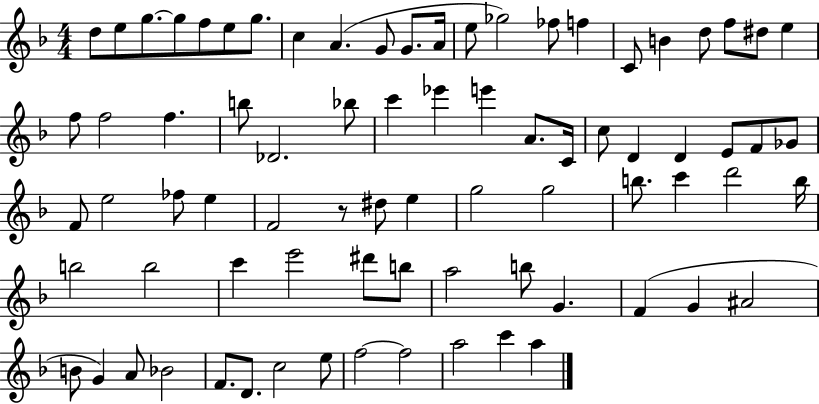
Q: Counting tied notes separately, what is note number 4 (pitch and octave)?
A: G5